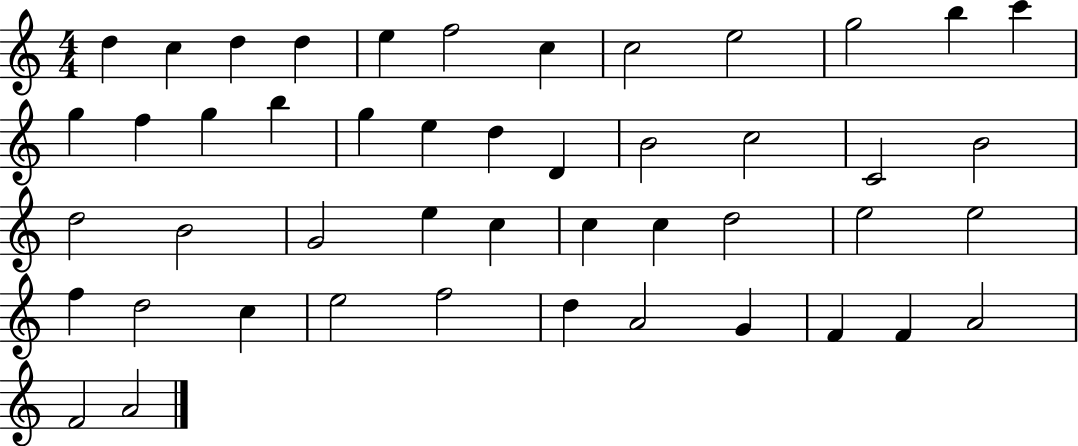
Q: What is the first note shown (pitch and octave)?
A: D5